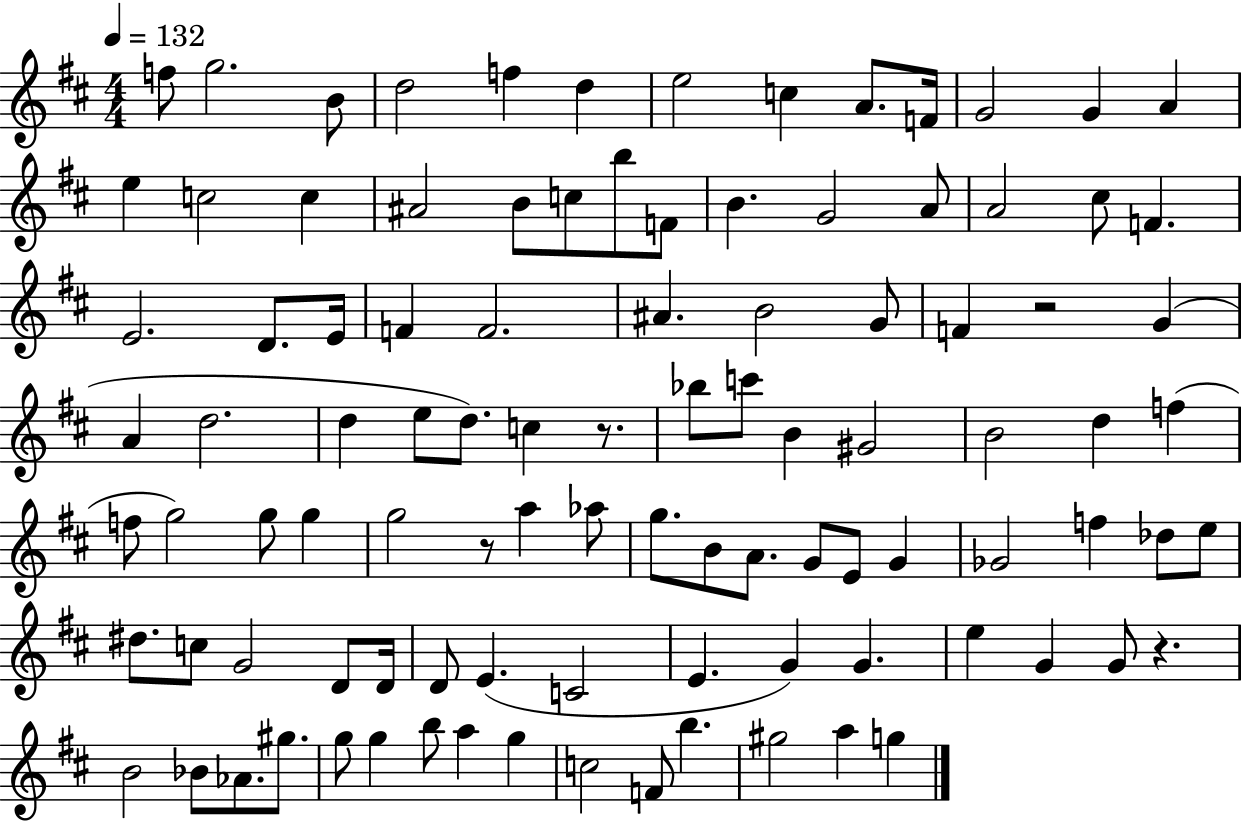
X:1
T:
M:4/4
L:1/8
Q:1/4=132
K:D
=f g6 B | d4 =f2 d2 | e4 =c2 A3/2 =F/2 | G4 G2 A2 |
e2 =c4 =c2 | ^A4 B =c b =F | B3 G4 A | A4 c =F3 |
E6 D3/2 E/2 | =F2 =F6 | ^A3 B4 G | =F2 z4 (G2 |
A2 d6 | d2 e d3/2) =c2 z3/2 | _b =c' =B2 ^G4 | B4 d2 (=f2 |
=f g4) g g2 | g4 z a2 _a | g3/2 B A3/2 G E G2 | _G4 =f2 _d e |
^d3/2 =c G4 =D =D/2 | D (E3 =C4 | E3 G2) G3 | e2 G2 G z3 |
B4 _B _A3/2 ^g3/2 | g g2 b a2 g2 | =c4 =F b3 | ^g4 a2 =g2 |]